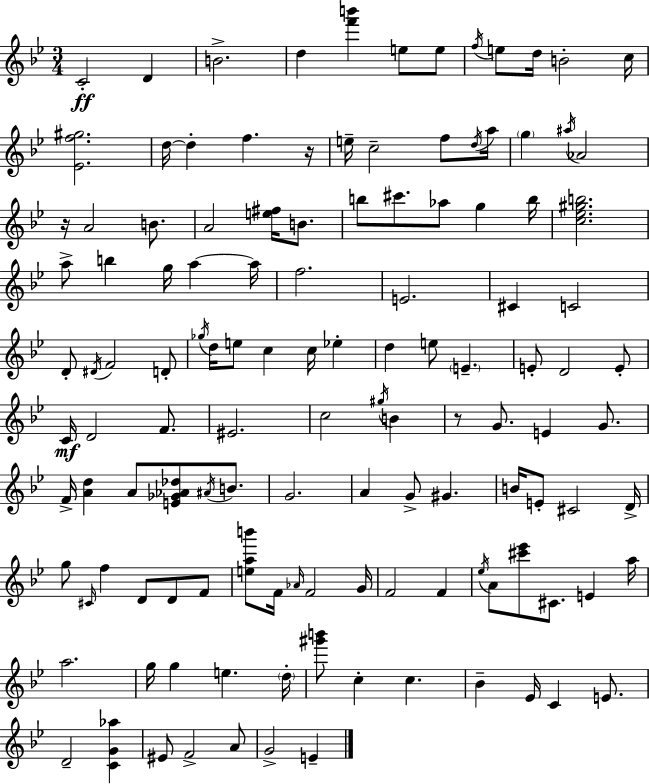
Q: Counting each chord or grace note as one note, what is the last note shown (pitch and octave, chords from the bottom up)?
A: E4